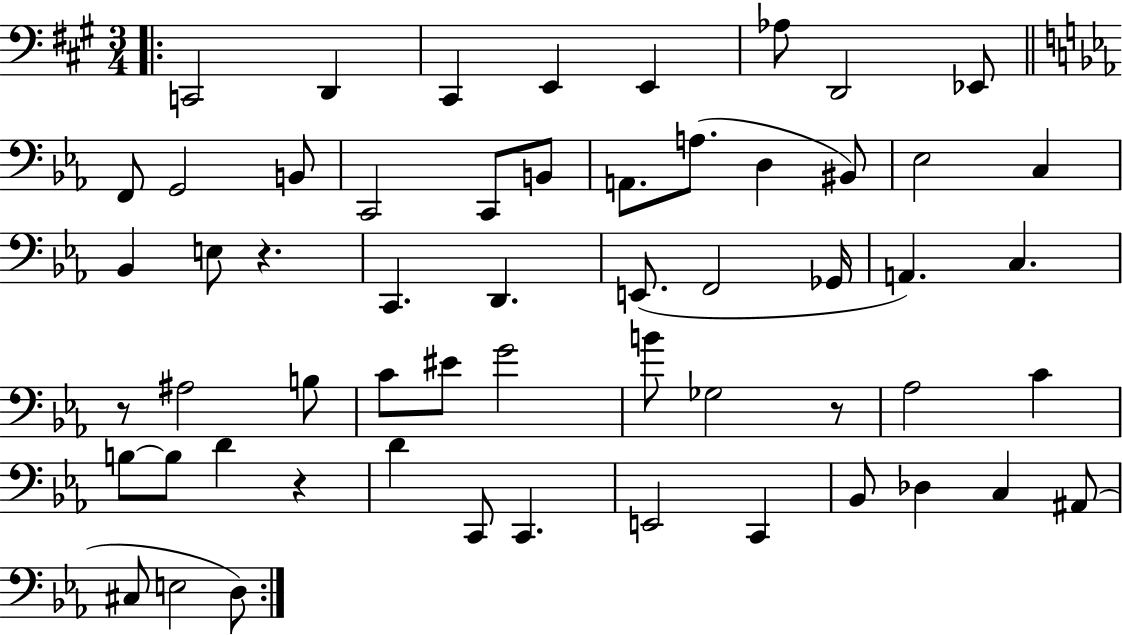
C2/h D2/q C#2/q E2/q E2/q Ab3/e D2/h Eb2/e F2/e G2/h B2/e C2/h C2/e B2/e A2/e. A3/e. D3/q B#2/e Eb3/h C3/q Bb2/q E3/e R/q. C2/q. D2/q. E2/e. F2/h Gb2/s A2/q. C3/q. R/e A#3/h B3/e C4/e E#4/e G4/h B4/e Gb3/h R/e Ab3/h C4/q B3/e B3/e D4/q R/q D4/q C2/e C2/q. E2/h C2/q Bb2/e Db3/q C3/q A#2/e C#3/e E3/h D3/e